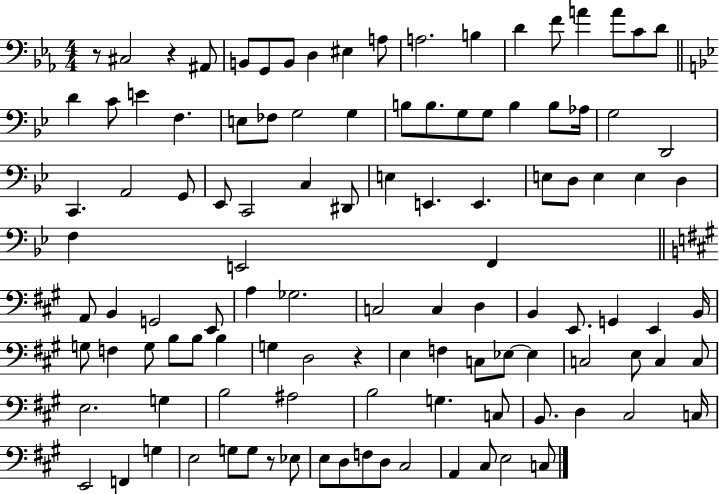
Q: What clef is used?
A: bass